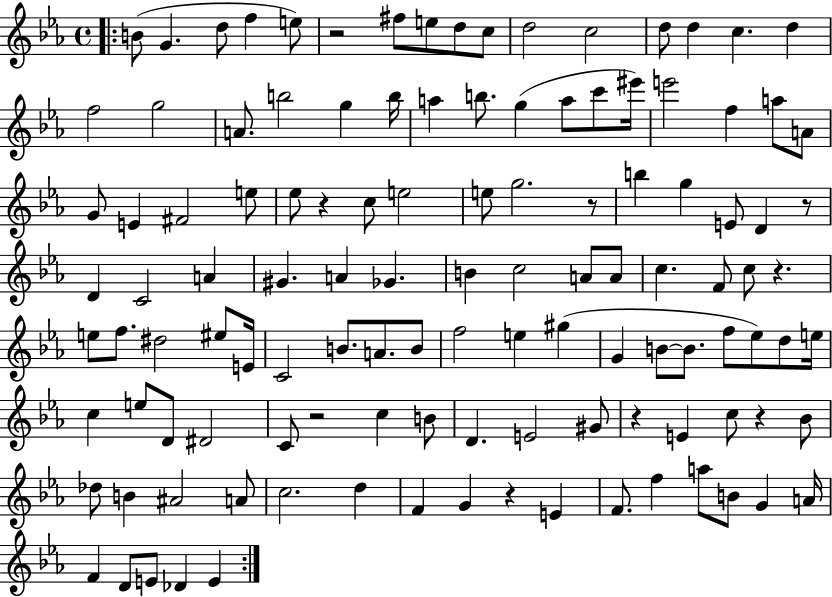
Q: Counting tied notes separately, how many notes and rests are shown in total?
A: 118